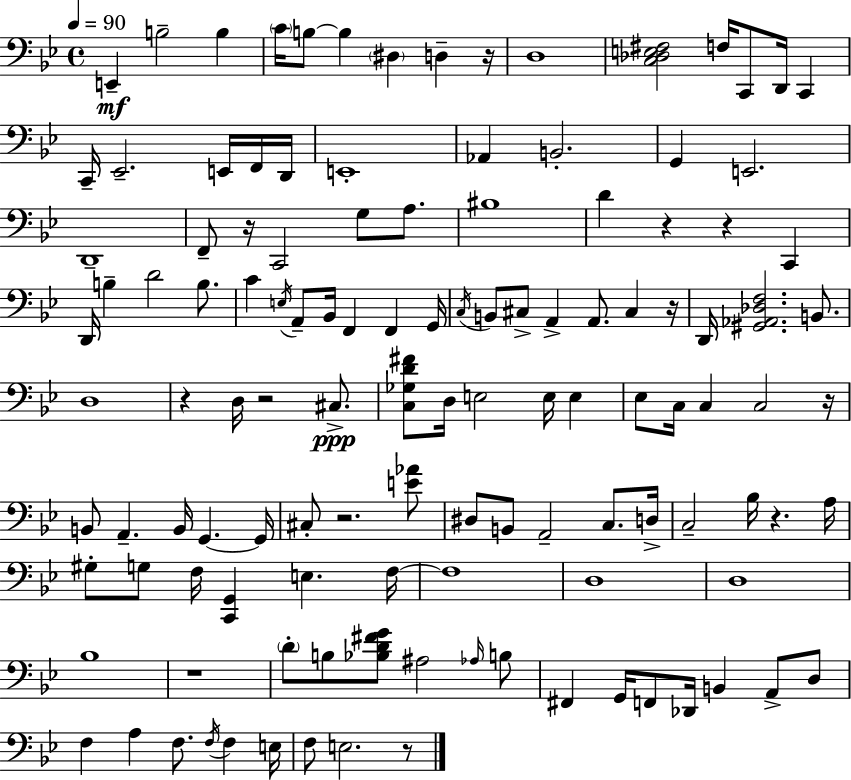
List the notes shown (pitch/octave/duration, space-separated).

E2/q B3/h B3/q C4/s B3/e B3/q D#3/q D3/q R/s D3/w [C3,Db3,E3,F#3]/h F3/s C2/e D2/s C2/q C2/s Eb2/h. E2/s F2/s D2/s E2/w Ab2/q B2/h. G2/q E2/h. D2/w F2/e R/s C2/h G3/e A3/e. B#3/w D4/q R/q R/q C2/q D2/s B3/q D4/h B3/e. C4/q {E3/s} A2/e Bb2/s F2/q F2/q G2/s {C3/s} B2/e C#3/e A2/q A2/e. C#3/q R/s D2/s [G#2,Ab2,Db3,F3]/h. B2/e. D3/w R/q D3/s R/h C#3/e. [C3,Gb3,D4,F#4]/e D3/s E3/h E3/s E3/q Eb3/e C3/s C3/q C3/h R/s B2/e A2/q. B2/s G2/q. G2/s C#3/e R/h. [E4,Ab4]/e D#3/e B2/e A2/h C3/e. D3/s C3/h Bb3/s R/q. A3/s G#3/e G3/e F3/s [C2,G2]/q E3/q. F3/s F3/w D3/w D3/w Bb3/w R/w D4/e B3/e [Bb3,D4,F#4,G4]/e A#3/h {Ab3/s} B3/e F#2/q G2/s F2/e Db2/s B2/q A2/e D3/e F3/q A3/q F3/e. {F3/s} F3/q E3/s F3/e E3/h. R/e